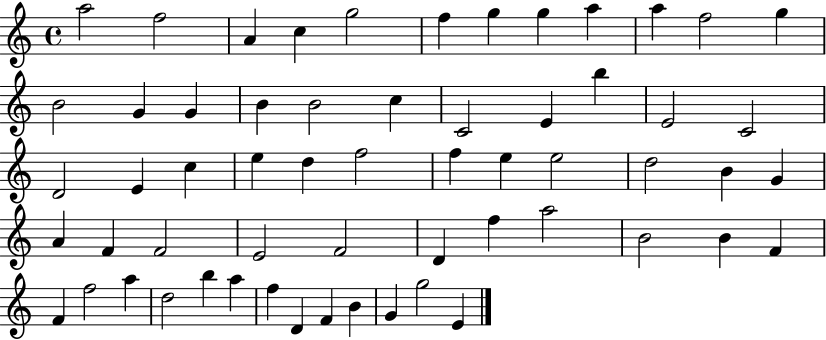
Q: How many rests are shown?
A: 0